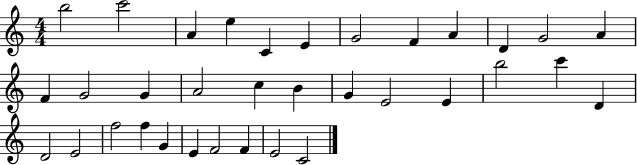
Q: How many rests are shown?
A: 0